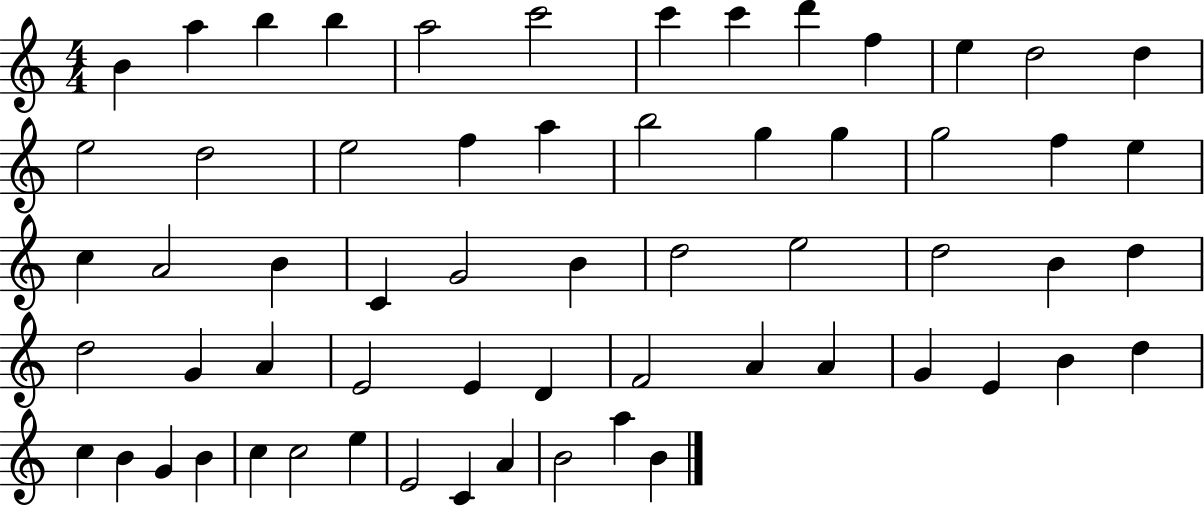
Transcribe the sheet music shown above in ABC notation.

X:1
T:
M:4/4
L:1/8
K:C
B2 a2 b2 b2 | a4 c'4 | c'2 c'2 d'2 f2 | e2 d4 d2 |
e4 d4 | e4 f2 a2 | b4 g2 g2 | g4 f2 e2 |
c2 A4 B2 | C2 G4 B2 | d4 e4 | d4 B2 d2 |
d4 G2 A2 | E4 E2 D2 | F4 A2 A2 | G2 E2 B2 d2 |
c2 B2 G2 B2 | c2 c4 e2 | E4 C2 A2 | B4 a2 B2 |]